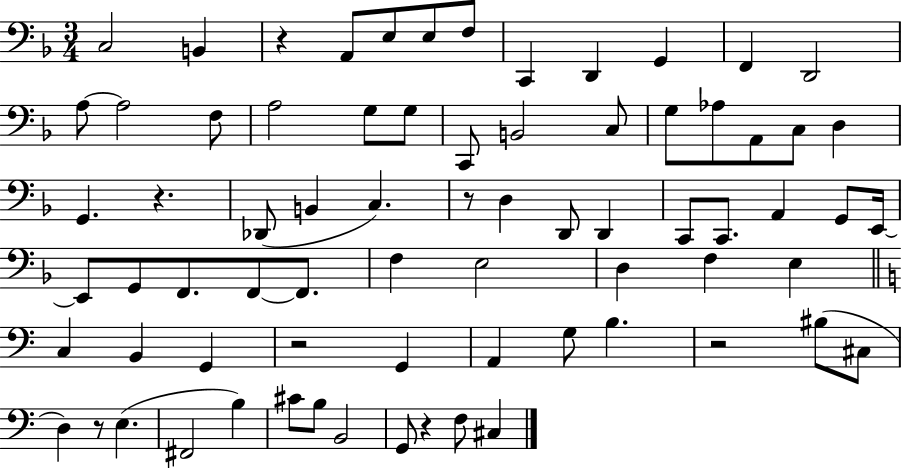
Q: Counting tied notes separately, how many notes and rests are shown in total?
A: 73